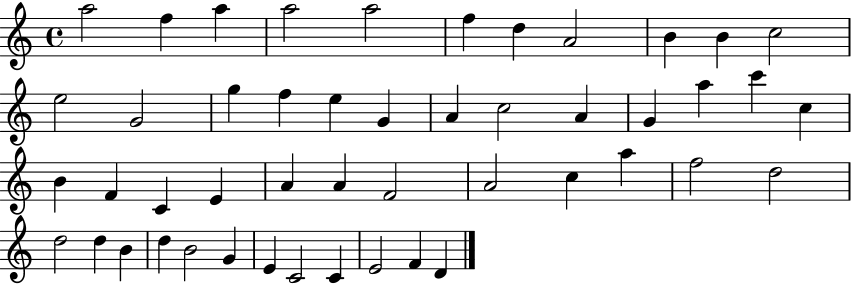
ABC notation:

X:1
T:
M:C
L:1/8
K:C
a4 f2 a2 | a4 a4 | f2 d2 A4 | B2 B2 c4 |
e4 G4 | g2 f2 e2 G2 | A2 c4 A2 | G2 a2 c'2 c2 |
B2 F2 C2 E2 | A2 A2 F4 | A4 c2 a2 | f4 d4 |
d4 d2 B2 | d2 B4 G2 | E2 C4 C2 | E4 F2 D2 |]